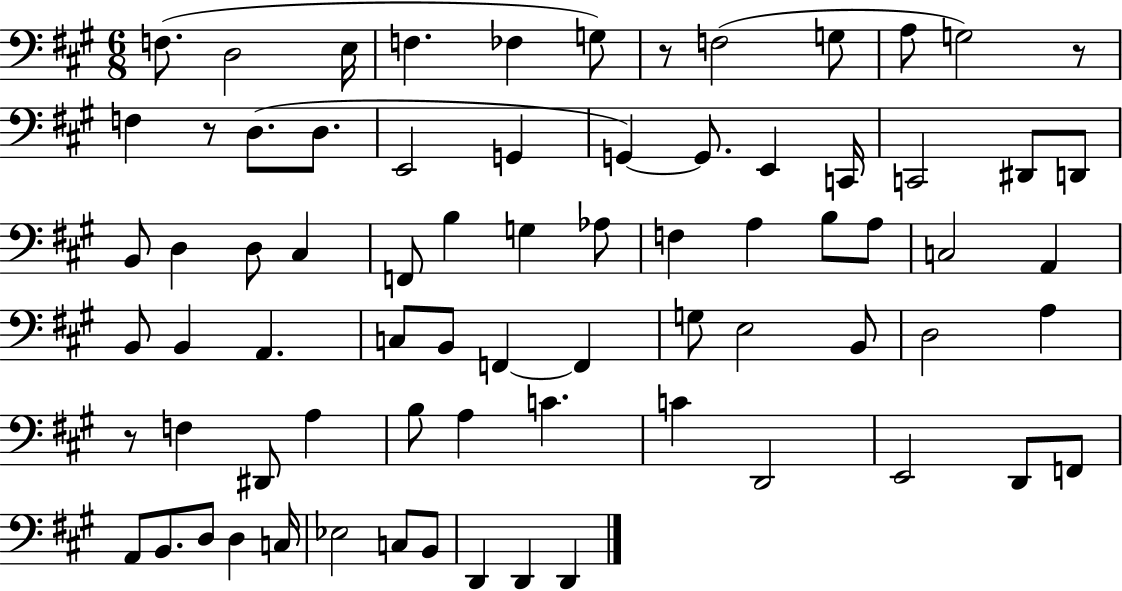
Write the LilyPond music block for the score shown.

{
  \clef bass
  \numericTimeSignature
  \time 6/8
  \key a \major
  f8.( d2 e16 | f4. fes4 g8) | r8 f2( g8 | a8 g2) r8 | \break f4 r8 d8.( d8. | e,2 g,4 | g,4~) g,8. e,4 c,16 | c,2 dis,8 d,8 | \break b,8 d4 d8 cis4 | f,8 b4 g4 aes8 | f4 a4 b8 a8 | c2 a,4 | \break b,8 b,4 a,4. | c8 b,8 f,4~ f,4 | g8 e2 b,8 | d2 a4 | \break r8 f4 dis,8 a4 | b8 a4 c'4. | c'4 d,2 | e,2 d,8 f,8 | \break a,8 b,8. d8 d4 c16 | ees2 c8 b,8 | d,4 d,4 d,4 | \bar "|."
}